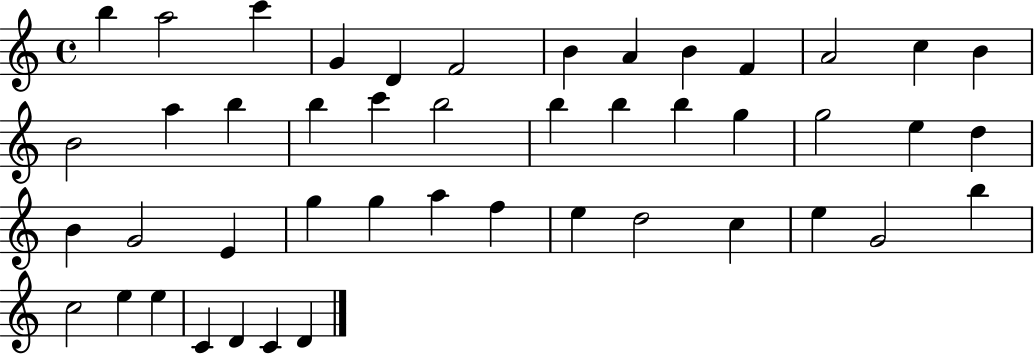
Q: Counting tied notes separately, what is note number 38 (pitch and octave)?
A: G4